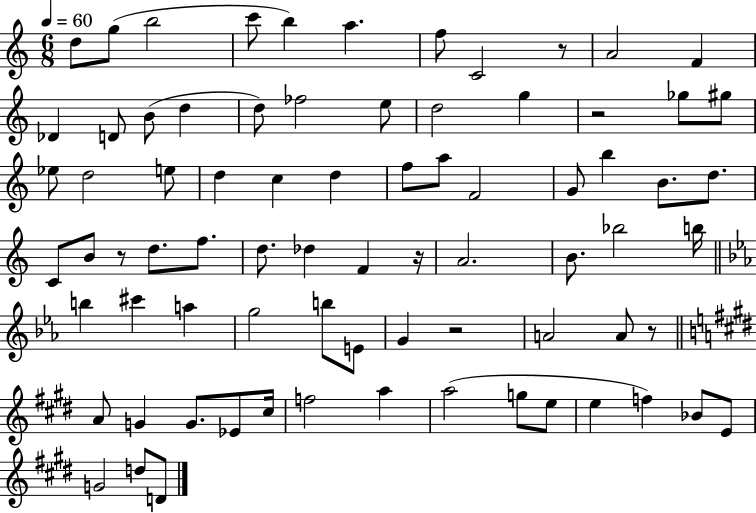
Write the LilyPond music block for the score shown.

{
  \clef treble
  \numericTimeSignature
  \time 6/8
  \key c \major
  \tempo 4 = 60
  d''8 g''8( b''2 | c'''8 b''4) a''4. | f''8 c'2 r8 | a'2 f'4 | \break des'4 d'8 b'8( d''4 | d''8) fes''2 e''8 | d''2 g''4 | r2 ges''8 gis''8 | \break ees''8 d''2 e''8 | d''4 c''4 d''4 | f''8 a''8 f'2 | g'8 b''4 b'8. d''8. | \break c'8 b'8 r8 d''8. f''8. | d''8. des''4 f'4 r16 | a'2. | b'8. bes''2 b''16 | \break \bar "||" \break \key ees \major b''4 cis'''4 a''4 | g''2 b''8 e'8 | g'4 r2 | a'2 a'8 r8 | \break \bar "||" \break \key e \major a'8 g'4 g'8. ees'8 cis''16 | f''2 a''4 | a''2( g''8 e''8 | e''4 f''4) bes'8 e'8 | \break g'2 d''8 d'8 | \bar "|."
}